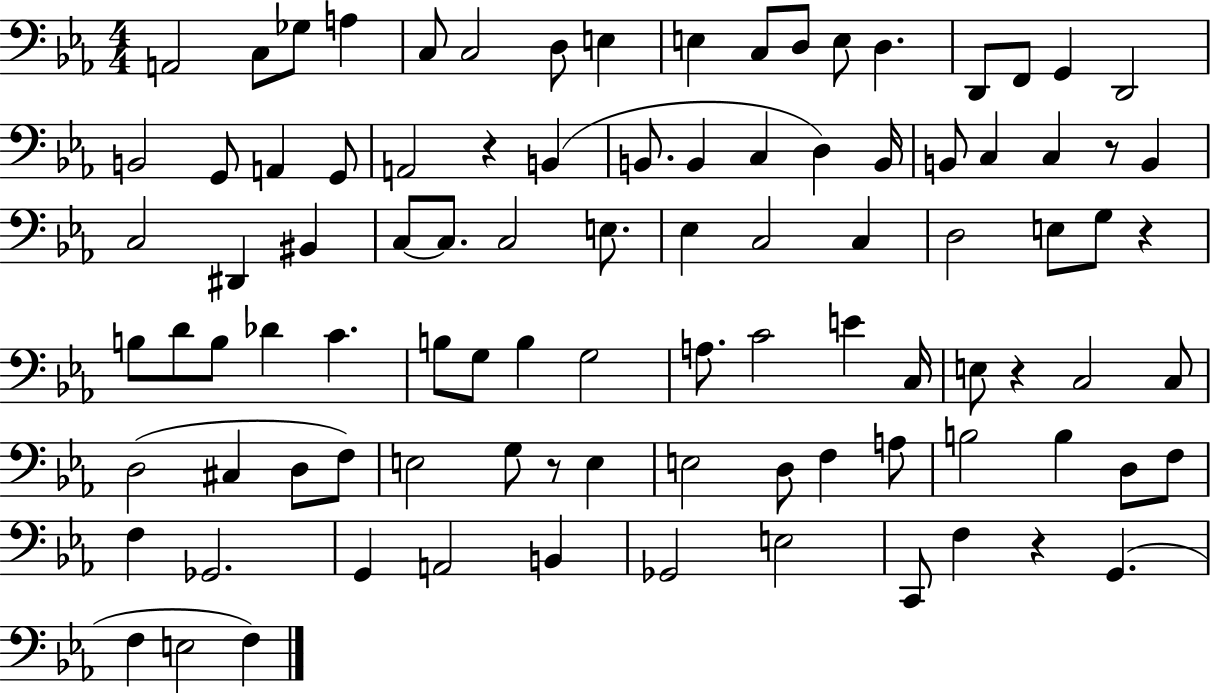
{
  \clef bass
  \numericTimeSignature
  \time 4/4
  \key ees \major
  a,2 c8 ges8 a4 | c8 c2 d8 e4 | e4 c8 d8 e8 d4. | d,8 f,8 g,4 d,2 | \break b,2 g,8 a,4 g,8 | a,2 r4 b,4( | b,8. b,4 c4 d4) b,16 | b,8 c4 c4 r8 b,4 | \break c2 dis,4 bis,4 | c8~ c8. c2 e8. | ees4 c2 c4 | d2 e8 g8 r4 | \break b8 d'8 b8 des'4 c'4. | b8 g8 b4 g2 | a8. c'2 e'4 c16 | e8 r4 c2 c8 | \break d2( cis4 d8 f8) | e2 g8 r8 e4 | e2 d8 f4 a8 | b2 b4 d8 f8 | \break f4 ges,2. | g,4 a,2 b,4 | ges,2 e2 | c,8 f4 r4 g,4.( | \break f4 e2 f4) | \bar "|."
}